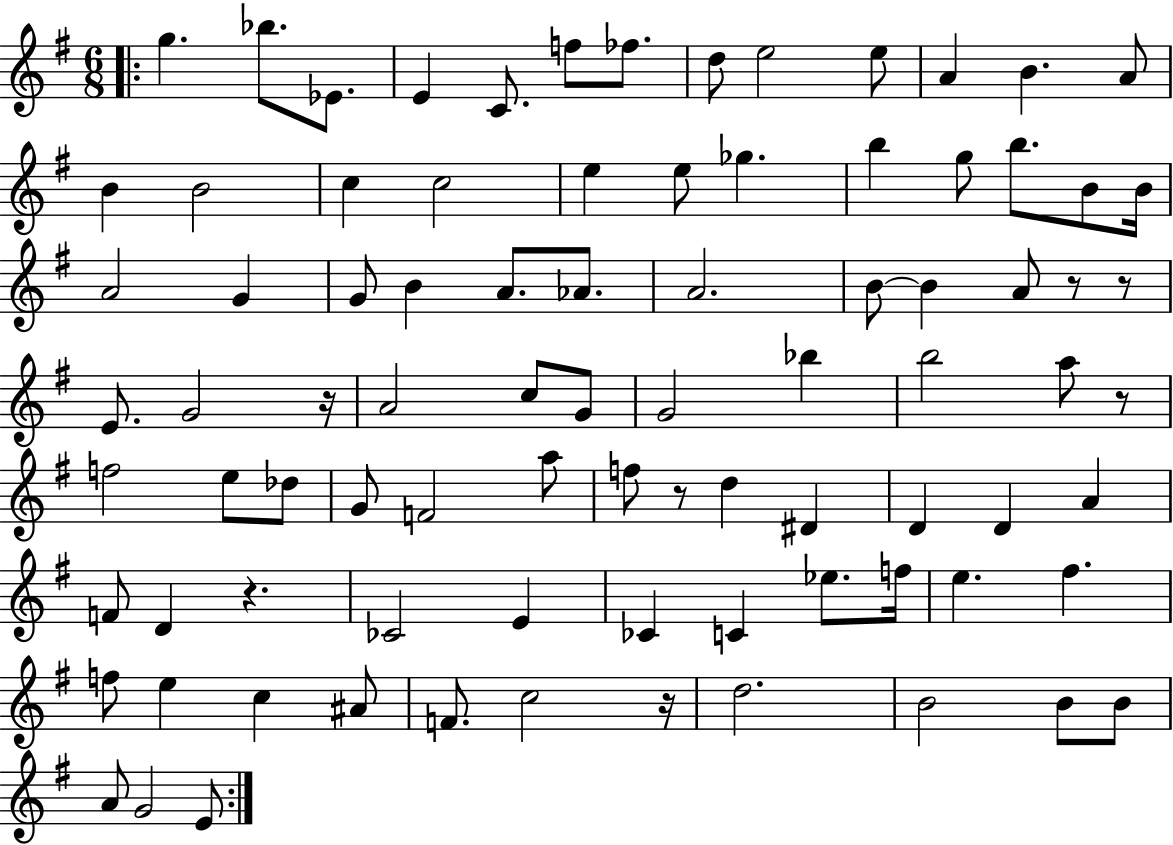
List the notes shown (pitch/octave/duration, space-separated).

G5/q. Bb5/e. Eb4/e. E4/q C4/e. F5/e Fb5/e. D5/e E5/h E5/e A4/q B4/q. A4/e B4/q B4/h C5/q C5/h E5/q E5/e Gb5/q. B5/q G5/e B5/e. B4/e B4/s A4/h G4/q G4/e B4/q A4/e. Ab4/e. A4/h. B4/e B4/q A4/e R/e R/e E4/e. G4/h R/s A4/h C5/e G4/e G4/h Bb5/q B5/h A5/e R/e F5/h E5/e Db5/e G4/e F4/h A5/e F5/e R/e D5/q D#4/q D4/q D4/q A4/q F4/e D4/q R/q. Cb4/h E4/q Cb4/q C4/q Eb5/e. F5/s E5/q. F#5/q. F5/e E5/q C5/q A#4/e F4/e. C5/h R/s D5/h. B4/h B4/e B4/e A4/e G4/h E4/e